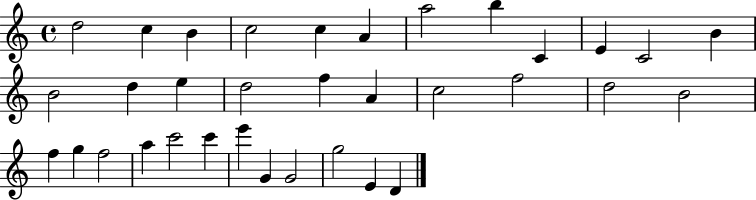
X:1
T:
M:C
L:1/8
K:C
d4 c2 B2 | c4 c2 A2 | a4 b2 C2 | E2 C4 B2 |
B4 d2 e2 | d4 f2 A2 | c4 f4 | d4 B4 |
f2 g2 f4 | a2 c'4 c'2 | e'2 G2 G4 | g4 E2 D2 |]